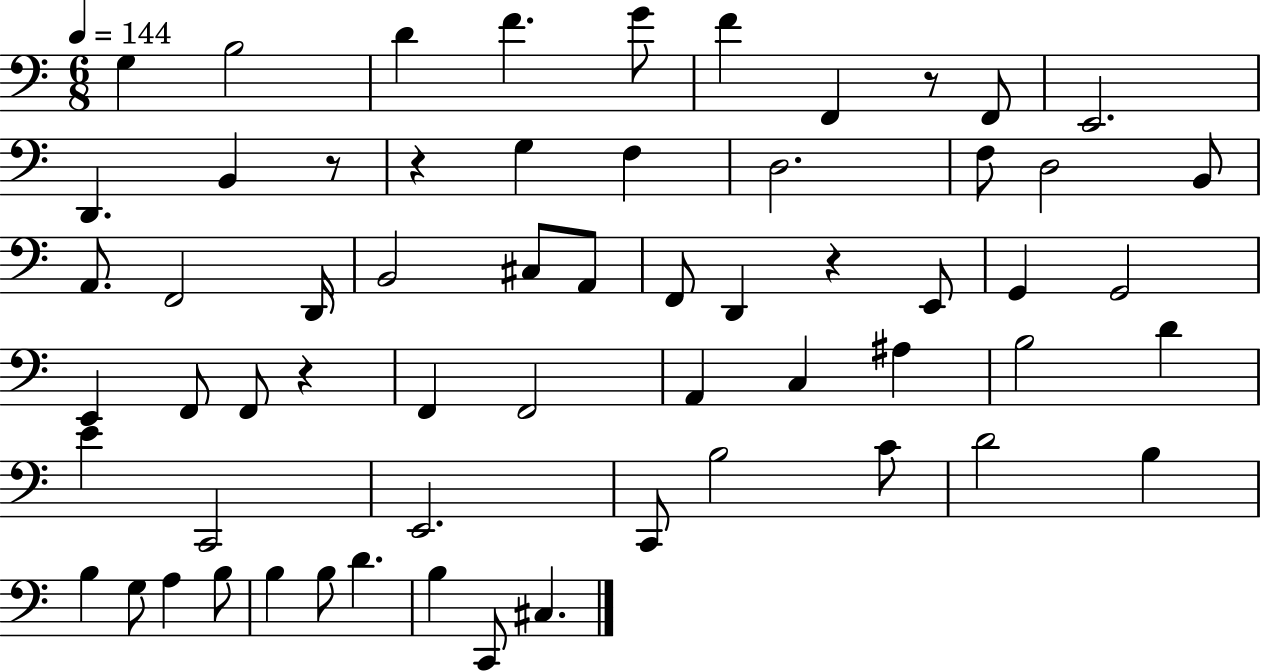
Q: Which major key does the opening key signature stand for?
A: C major